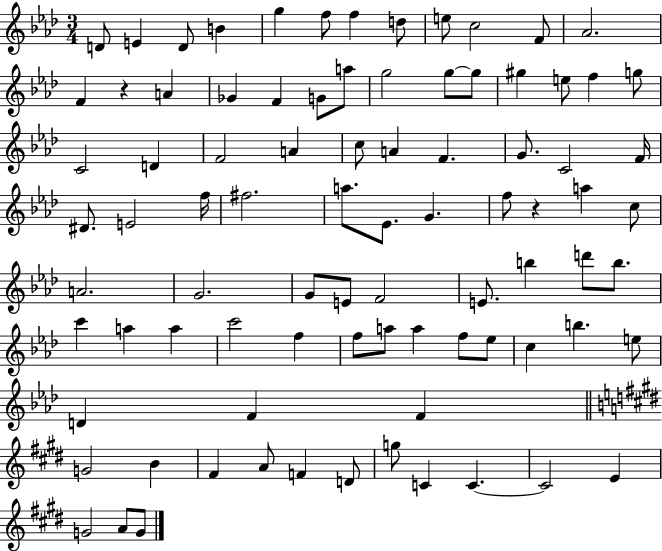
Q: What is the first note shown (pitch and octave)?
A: D4